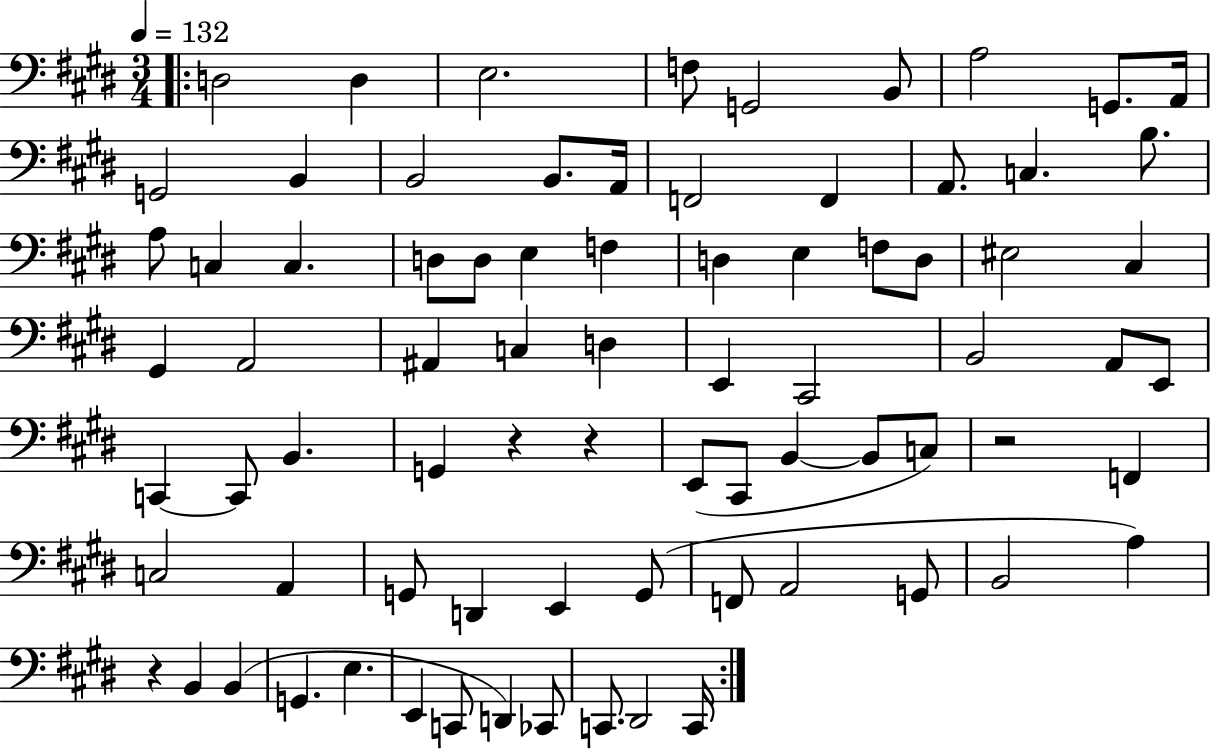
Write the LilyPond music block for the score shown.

{
  \clef bass
  \numericTimeSignature
  \time 3/4
  \key e \major
  \tempo 4 = 132
  \repeat volta 2 { \bar ".|:" d2 d4 | e2. | f8 g,2 b,8 | a2 g,8. a,16 | \break g,2 b,4 | b,2 b,8. a,16 | f,2 f,4 | a,8. c4. b8. | \break a8 c4 c4. | d8 d8 e4 f4 | d4 e4 f8 d8 | eis2 cis4 | \break gis,4 a,2 | ais,4 c4 d4 | e,4 cis,2 | b,2 a,8 e,8 | \break c,4~ c,8 b,4. | g,4 r4 r4 | e,8( cis,8 b,4~ b,8 c8) | r2 f,4 | \break c2 a,4 | g,8 d,4 e,4 g,8( | f,8 a,2 g,8 | b,2 a4) | \break r4 b,4 b,4( | g,4. e4. | e,4 c,8 d,4) ces,8 | c,8. dis,2 c,16 | \break }
}